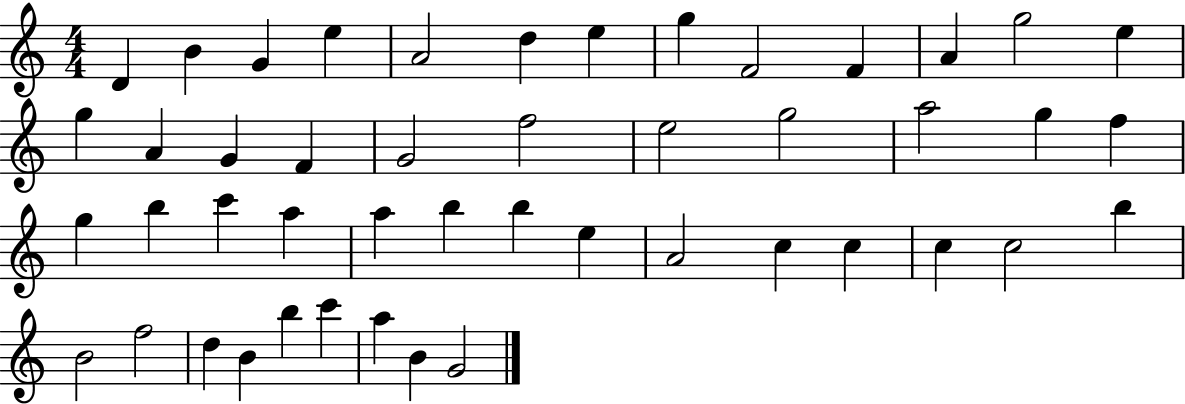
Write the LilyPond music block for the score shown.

{
  \clef treble
  \numericTimeSignature
  \time 4/4
  \key c \major
  d'4 b'4 g'4 e''4 | a'2 d''4 e''4 | g''4 f'2 f'4 | a'4 g''2 e''4 | \break g''4 a'4 g'4 f'4 | g'2 f''2 | e''2 g''2 | a''2 g''4 f''4 | \break g''4 b''4 c'''4 a''4 | a''4 b''4 b''4 e''4 | a'2 c''4 c''4 | c''4 c''2 b''4 | \break b'2 f''2 | d''4 b'4 b''4 c'''4 | a''4 b'4 g'2 | \bar "|."
}